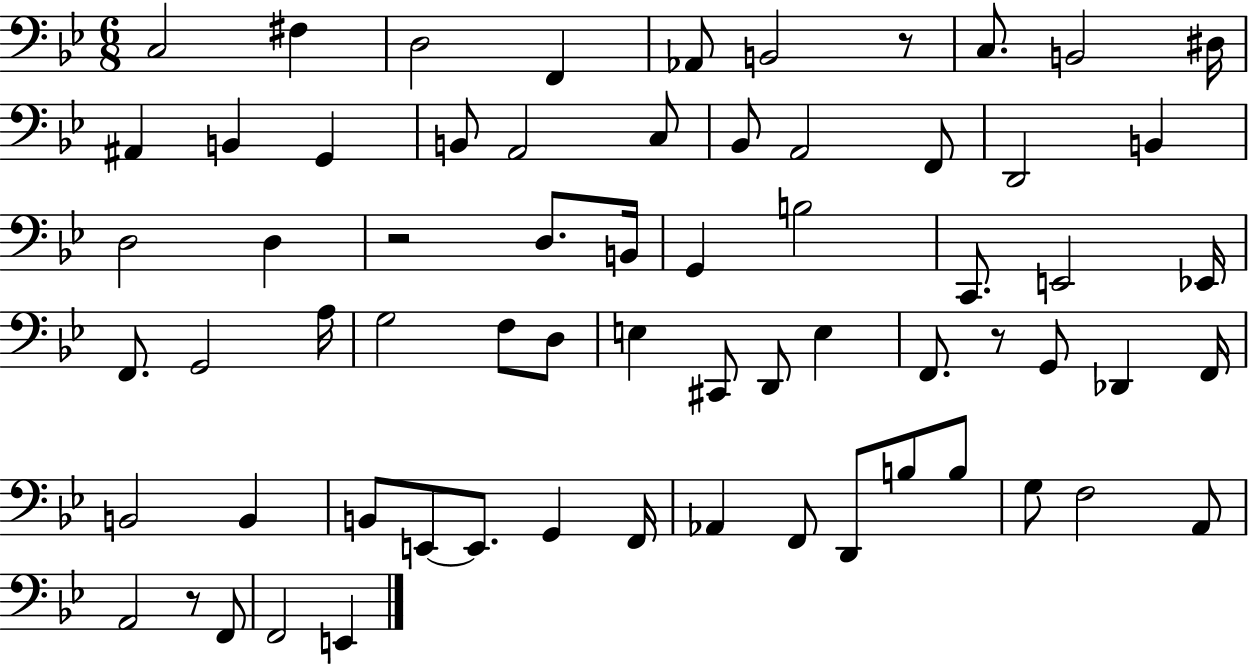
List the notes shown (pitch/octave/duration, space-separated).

C3/h F#3/q D3/h F2/q Ab2/e B2/h R/e C3/e. B2/h D#3/s A#2/q B2/q G2/q B2/e A2/h C3/e Bb2/e A2/h F2/e D2/h B2/q D3/h D3/q R/h D3/e. B2/s G2/q B3/h C2/e. E2/h Eb2/s F2/e. G2/h A3/s G3/h F3/e D3/e E3/q C#2/e D2/e E3/q F2/e. R/e G2/e Db2/q F2/s B2/h B2/q B2/e E2/e E2/e. G2/q F2/s Ab2/q F2/e D2/e B3/e B3/e G3/e F3/h A2/e A2/h R/e F2/e F2/h E2/q